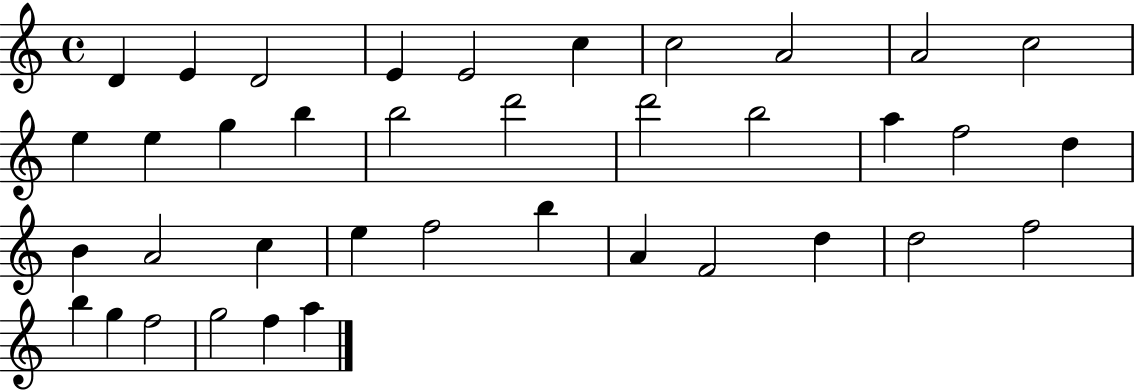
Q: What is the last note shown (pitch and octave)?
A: A5